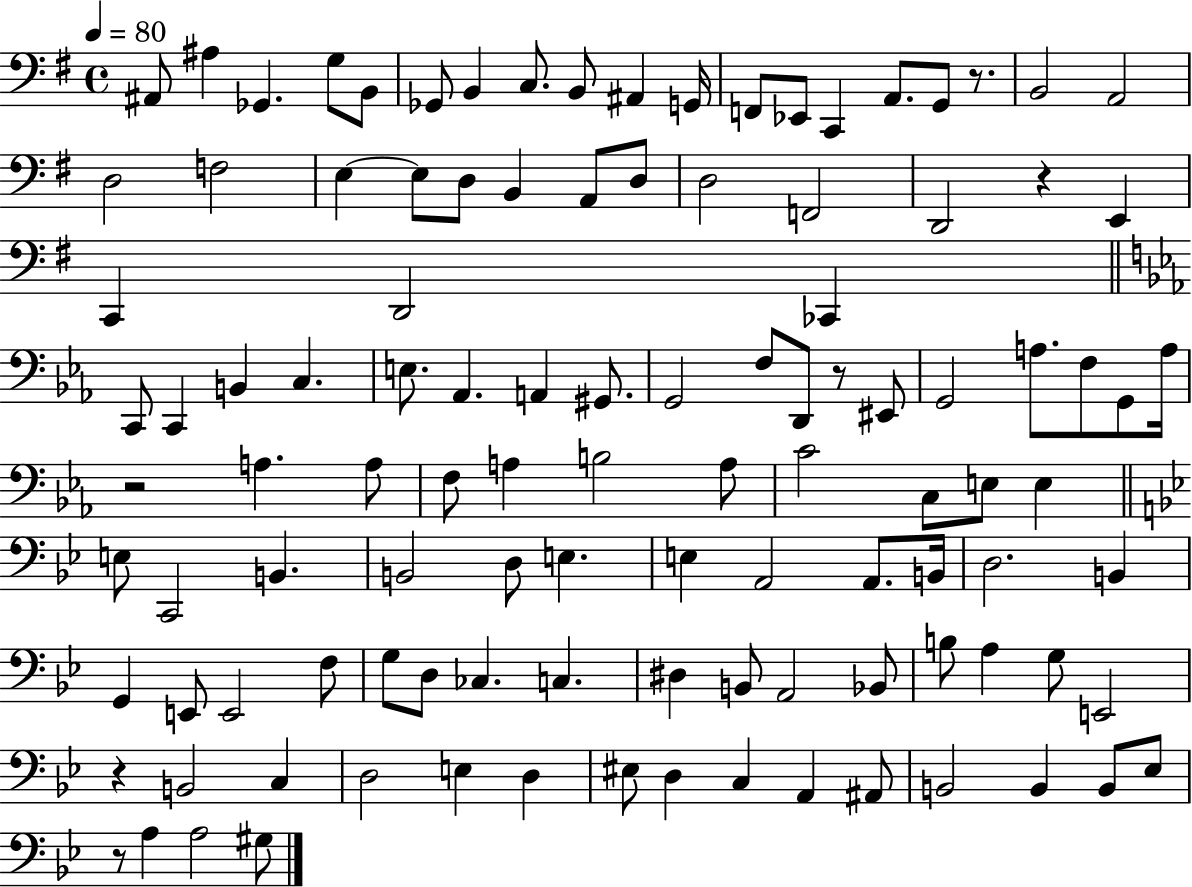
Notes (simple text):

A#2/e A#3/q Gb2/q. G3/e B2/e Gb2/e B2/q C3/e. B2/e A#2/q G2/s F2/e Eb2/e C2/q A2/e. G2/e R/e. B2/h A2/h D3/h F3/h E3/q E3/e D3/e B2/q A2/e D3/e D3/h F2/h D2/h R/q E2/q C2/q D2/h Cb2/q C2/e C2/q B2/q C3/q. E3/e. Ab2/q. A2/q G#2/e. G2/h F3/e D2/e R/e E#2/e G2/h A3/e. F3/e G2/e A3/s R/h A3/q. A3/e F3/e A3/q B3/h A3/e C4/h C3/e E3/e E3/q E3/e C2/h B2/q. B2/h D3/e E3/q. E3/q A2/h A2/e. B2/s D3/h. B2/q G2/q E2/e E2/h F3/e G3/e D3/e Cb3/q. C3/q. D#3/q B2/e A2/h Bb2/e B3/e A3/q G3/e E2/h R/q B2/h C3/q D3/h E3/q D3/q E#3/e D3/q C3/q A2/q A#2/e B2/h B2/q B2/e Eb3/e R/e A3/q A3/h G#3/e